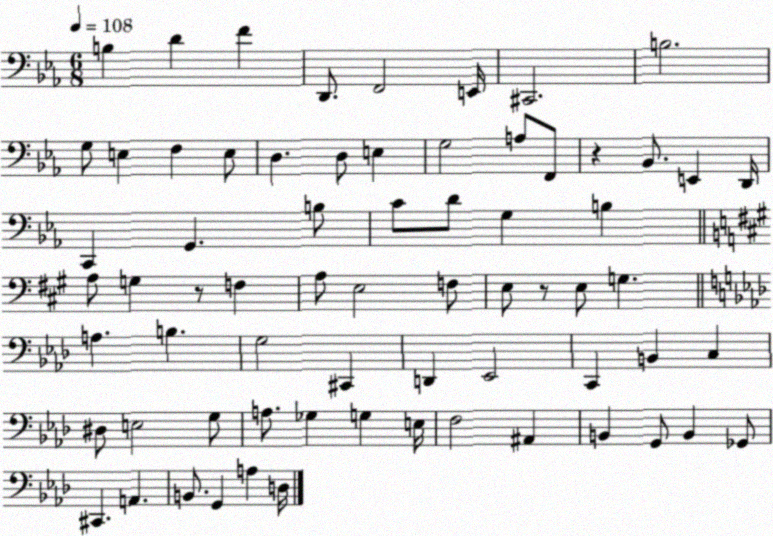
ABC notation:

X:1
T:
M:6/8
L:1/8
Q:1/4=108
K:Eb clef=bass
=B,2 D2 F2 | D,,3/2 F,,4 =E,,/2 | ^C,,6 | =B,6 |
G, =E,2 F,2 =E, | D,3 D, =E,2 | G,4 =A, F,, | z2 B,,3/2 =E,,2 D,,/2 |
C,,2 G,,3 =B, | C D G,2 =B,2 ||
K:A clef=bass
A, =G,2 z =F,2 | A, E,4 =F, | E, z E, =G,3 ||
K:Ab clef=bass
=A,3 =B,3 | G,4 ^C,,2 | =D,,2 E,,4 | C,,2 =B,,2 C,2 |
^D, =E,4 G, | =A,3/2 _G,2 =G,2 =E,/2 | F,4 ^A,,2 | =B,,2 G,, =B,,2 _G,, |
^C,,3 =A,,3 | =B,,3/2 G,,2 =A,2 =D,/2 |]